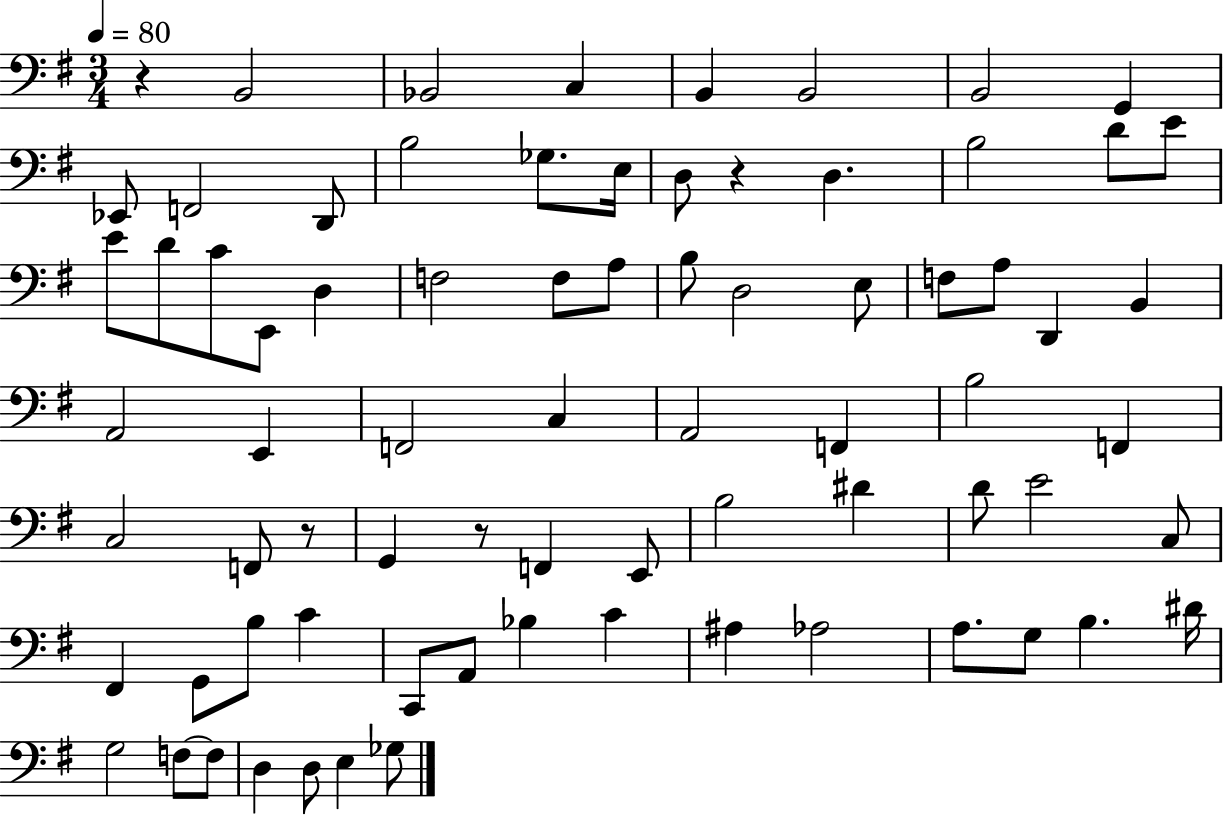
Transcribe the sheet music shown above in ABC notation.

X:1
T:
M:3/4
L:1/8
Q:1/4=80
K:G clef=bass
z2 B,,4 | _B,,4 C,2 | B,,2 B,,4 | B,,4 G,,2 |
_E,, =F,,4 D,, | B,4 _G,3/2 E,/2 | D, z2 D,3 | B,4 D E |
E D C E,, D,2 | =F,4 =F, A, | B, D,4 E, | =F, A, D,,2 B,,2 |
A,,4 E,,2 | =F,,4 C,2 | A,,4 =F,,2 | B,4 =F,,2 |
C,4 =F,, z | G,,2 z =F,,2 E,, | B,4 ^D2 | D E4 C, |
F,,2 G,, B, C2 | C,, A,, _B,2 C2 | ^A,2 _A,4 | A,3/2 G, B,3 ^D/2 |
G,4 =F,- =F, | D,2 D, E,2 _G, |]